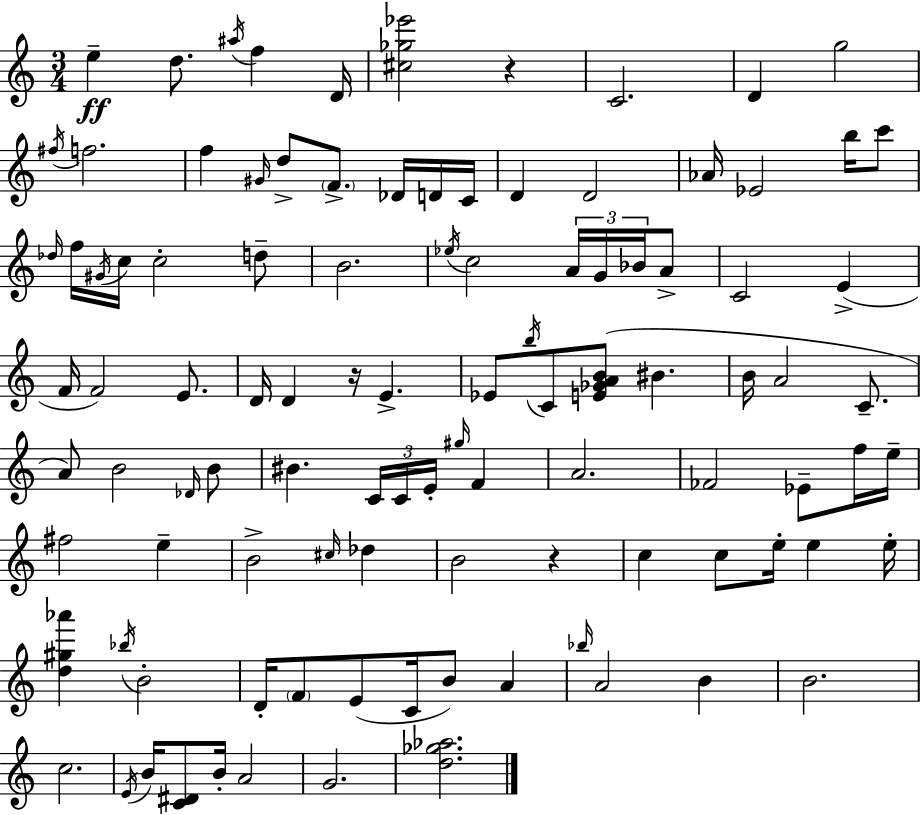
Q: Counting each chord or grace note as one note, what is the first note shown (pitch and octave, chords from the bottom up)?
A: E5